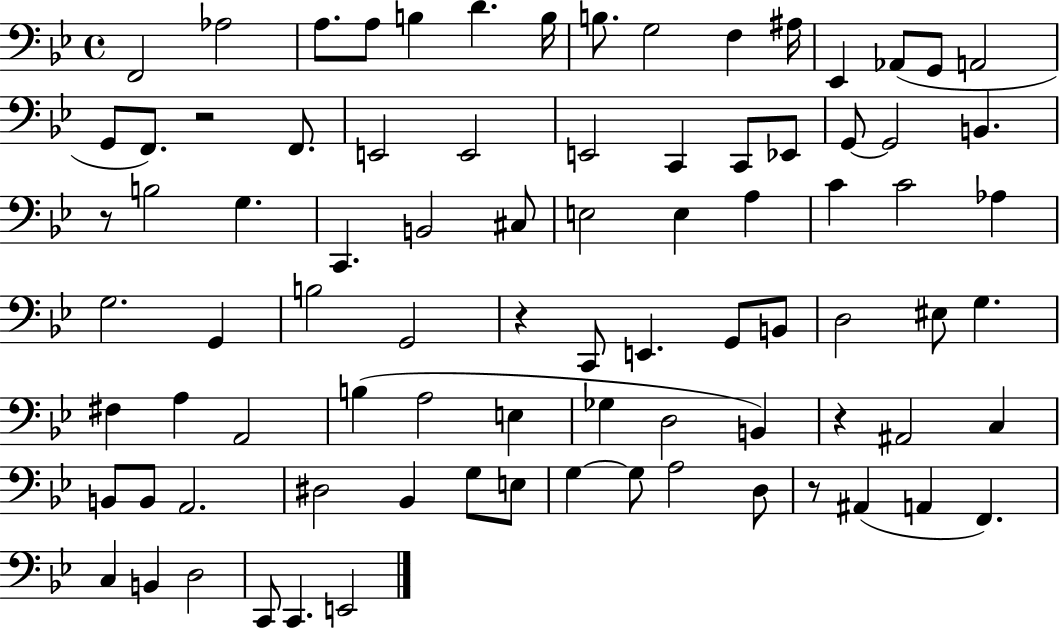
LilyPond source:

{
  \clef bass
  \time 4/4
  \defaultTimeSignature
  \key bes \major
  f,2 aes2 | a8. a8 b4 d'4. b16 | b8. g2 f4 ais16 | ees,4 aes,8( g,8 a,2 | \break g,8 f,8.) r2 f,8. | e,2 e,2 | e,2 c,4 c,8 ees,8 | g,8~ g,2 b,4. | \break r8 b2 g4. | c,4. b,2 cis8 | e2 e4 a4 | c'4 c'2 aes4 | \break g2. g,4 | b2 g,2 | r4 c,8 e,4. g,8 b,8 | d2 eis8 g4. | \break fis4 a4 a,2 | b4( a2 e4 | ges4 d2 b,4) | r4 ais,2 c4 | \break b,8 b,8 a,2. | dis2 bes,4 g8 e8 | g4~ g8 a2 d8 | r8 ais,4( a,4 f,4.) | \break c4 b,4 d2 | c,8 c,4. e,2 | \bar "|."
}